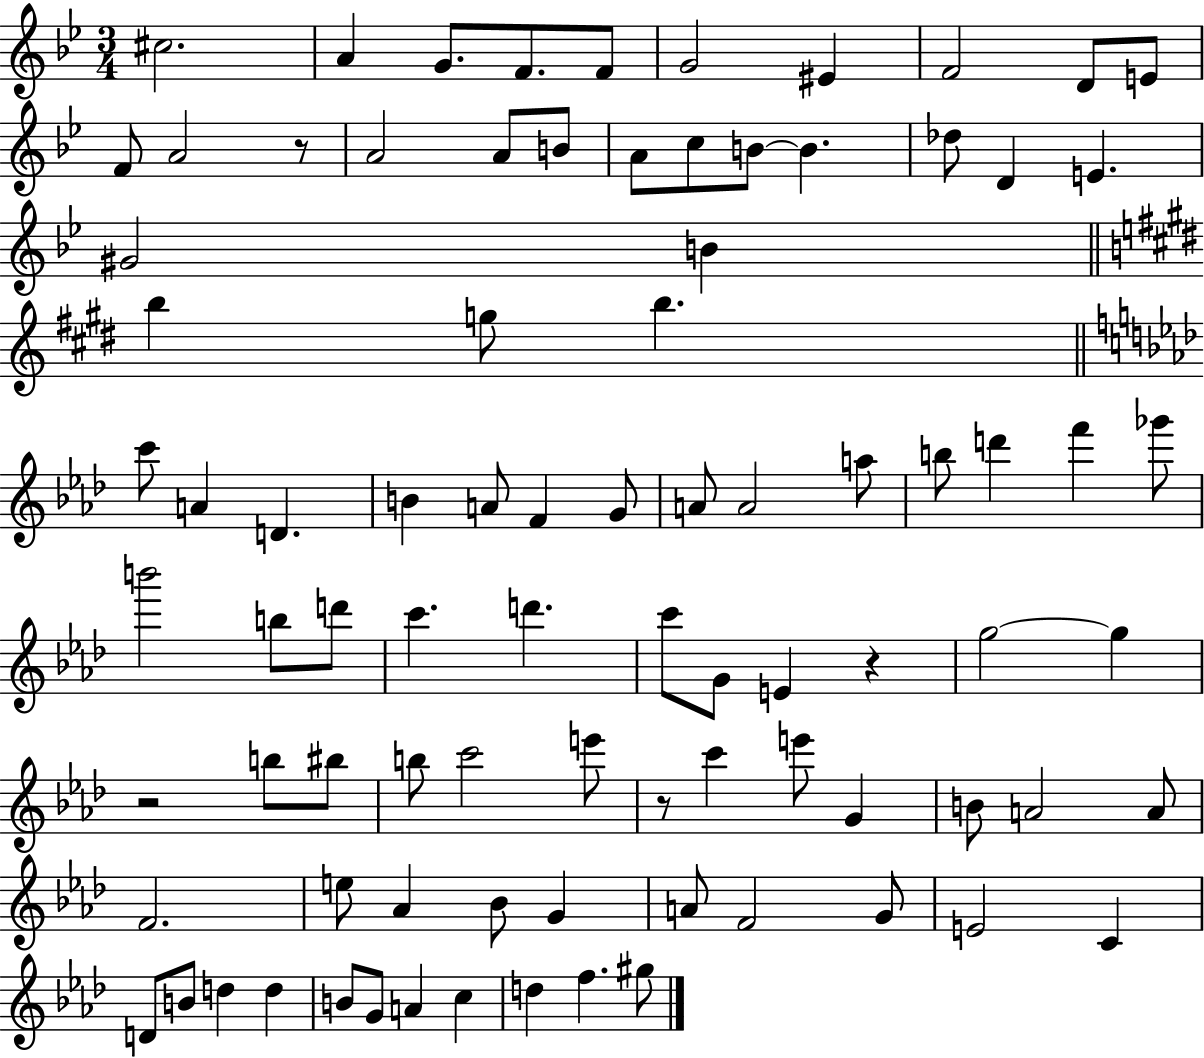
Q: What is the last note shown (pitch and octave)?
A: G#5